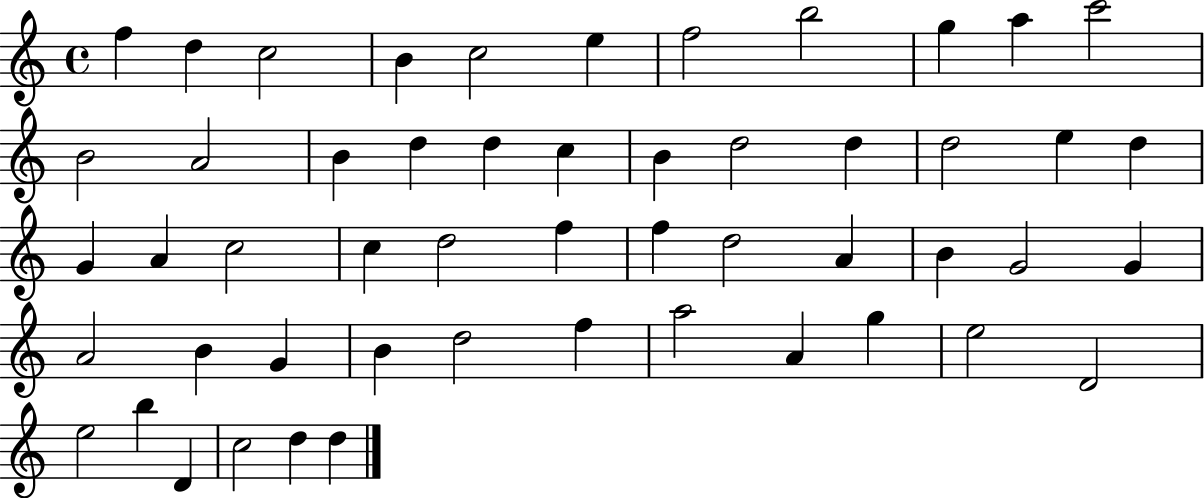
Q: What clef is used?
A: treble